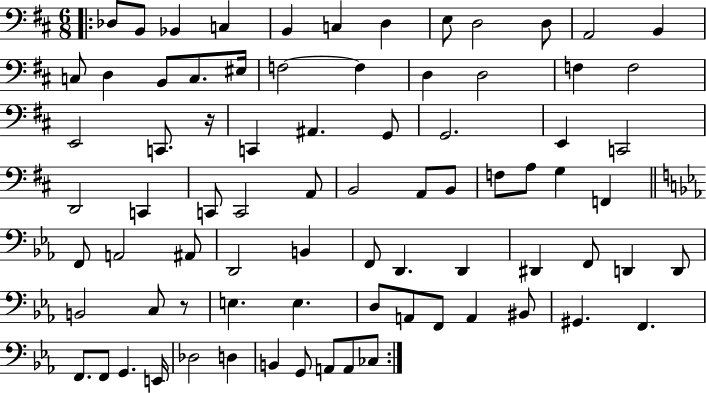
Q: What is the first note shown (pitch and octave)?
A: Db3